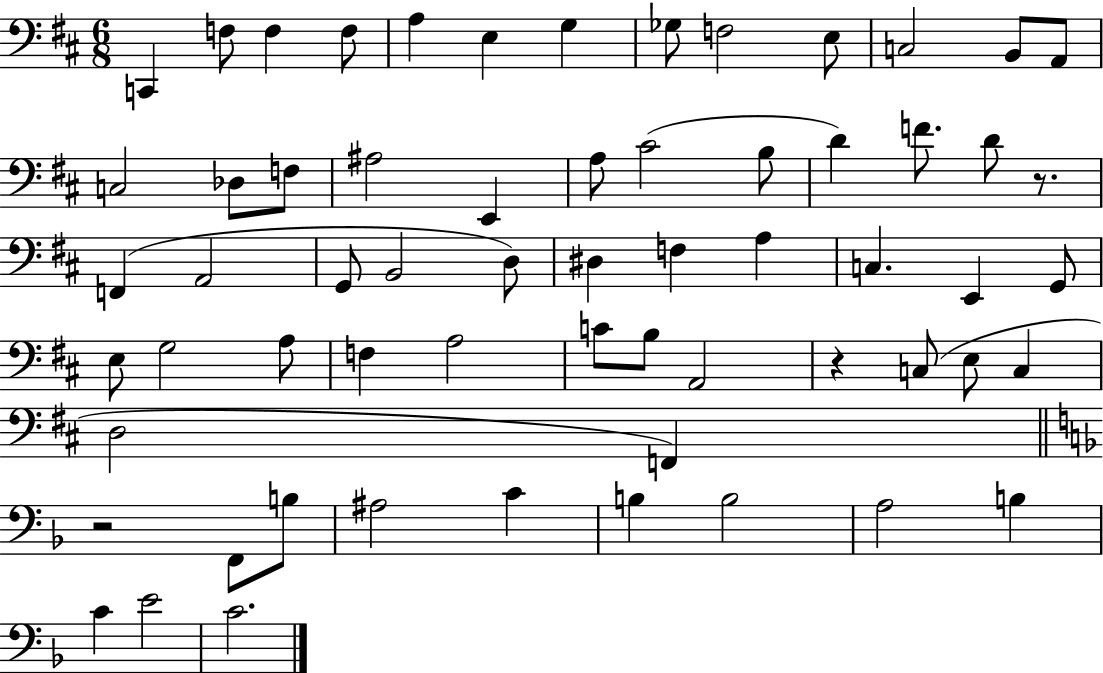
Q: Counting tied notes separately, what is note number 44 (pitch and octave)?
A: C3